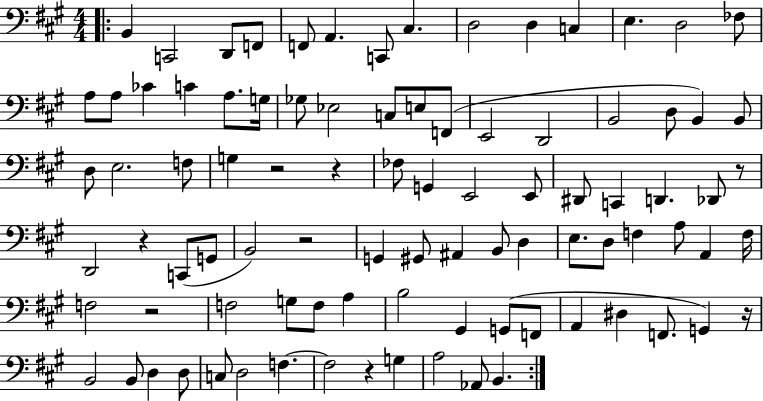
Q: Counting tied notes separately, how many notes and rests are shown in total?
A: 91